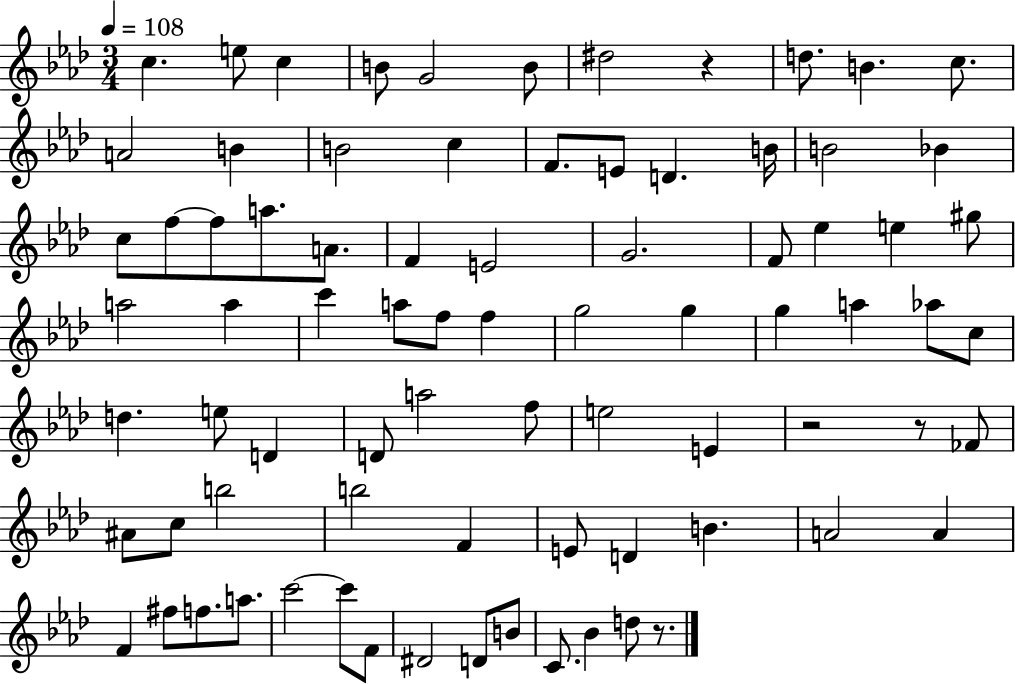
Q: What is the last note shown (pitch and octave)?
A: D5